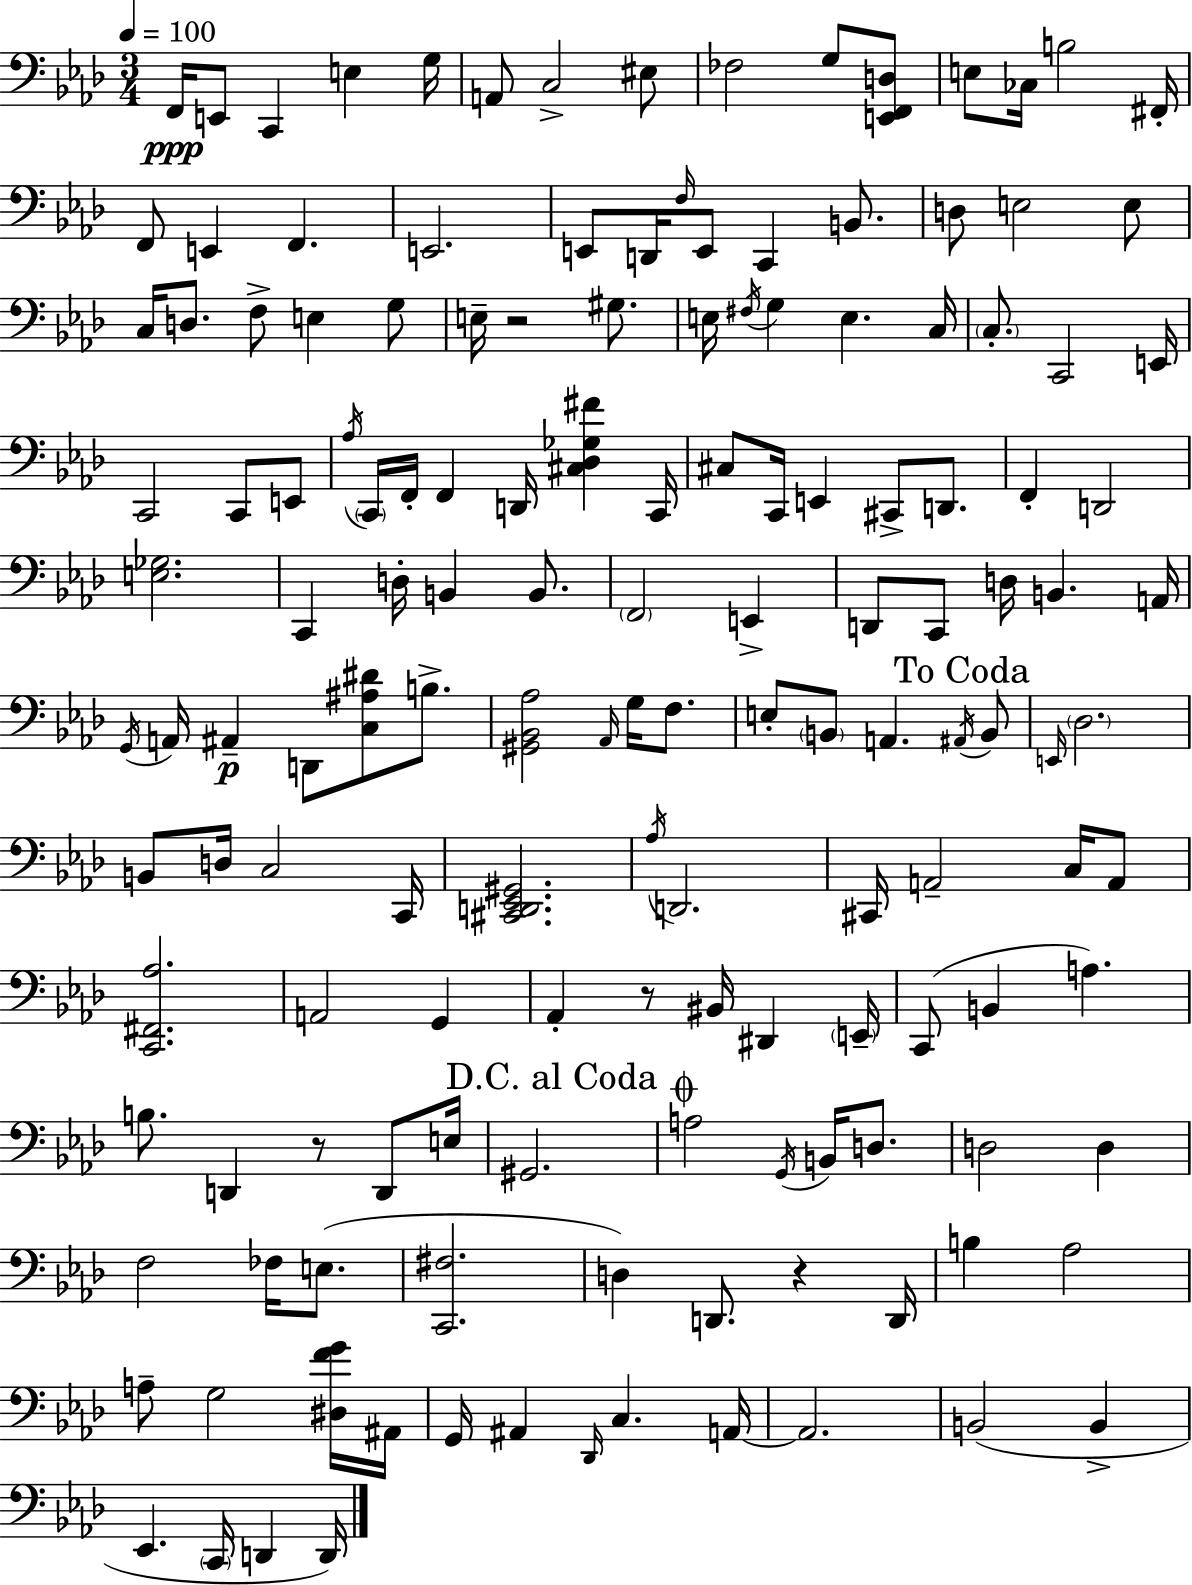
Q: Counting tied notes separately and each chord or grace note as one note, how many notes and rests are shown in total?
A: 150